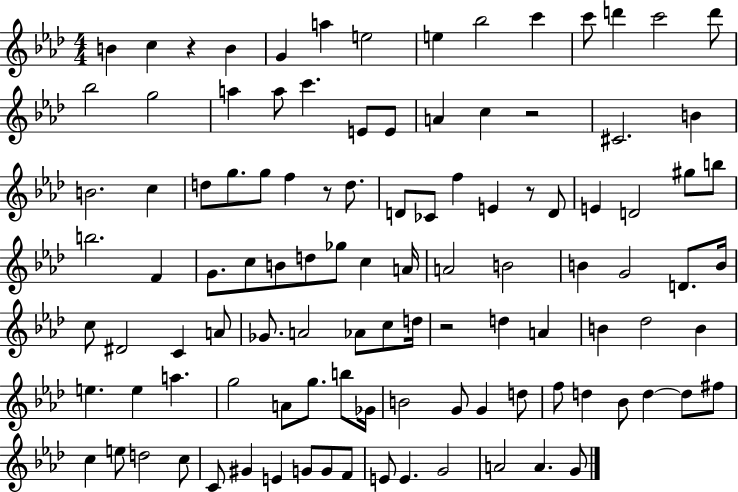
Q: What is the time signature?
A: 4/4